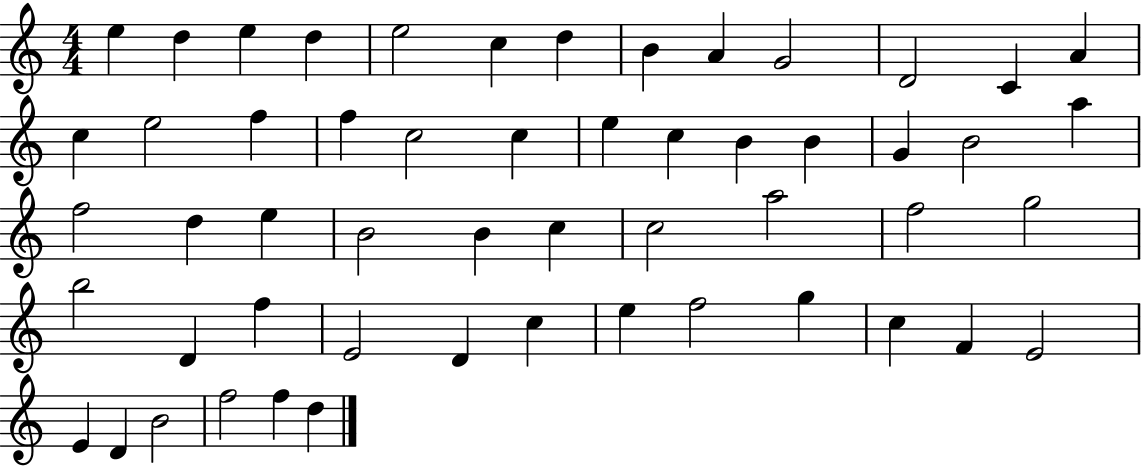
X:1
T:
M:4/4
L:1/8
K:C
e2 d2 e2 d2 | e4 c2 d2 | B2 A2 G4 | D4 C2 A2 |
c2 e4 f2 | f2 c4 c2 | e2 c2 B2 B2 | G2 B4 a2 |
f4 d2 e2 | B4 B2 c2 | c4 a4 | f4 g4 |
b4 D2 f2 | E4 D2 c2 | e2 f4 g2 | c2 F2 E4 |
E2 D2 B4 | f4 f2 d2 |]